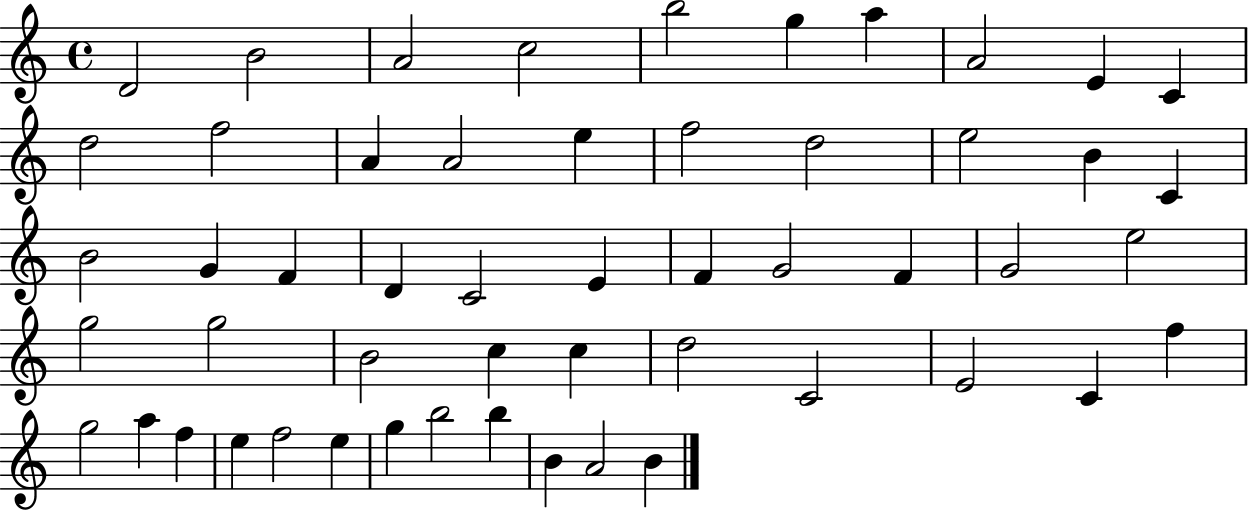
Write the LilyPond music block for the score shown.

{
  \clef treble
  \time 4/4
  \defaultTimeSignature
  \key c \major
  d'2 b'2 | a'2 c''2 | b''2 g''4 a''4 | a'2 e'4 c'4 | \break d''2 f''2 | a'4 a'2 e''4 | f''2 d''2 | e''2 b'4 c'4 | \break b'2 g'4 f'4 | d'4 c'2 e'4 | f'4 g'2 f'4 | g'2 e''2 | \break g''2 g''2 | b'2 c''4 c''4 | d''2 c'2 | e'2 c'4 f''4 | \break g''2 a''4 f''4 | e''4 f''2 e''4 | g''4 b''2 b''4 | b'4 a'2 b'4 | \break \bar "|."
}